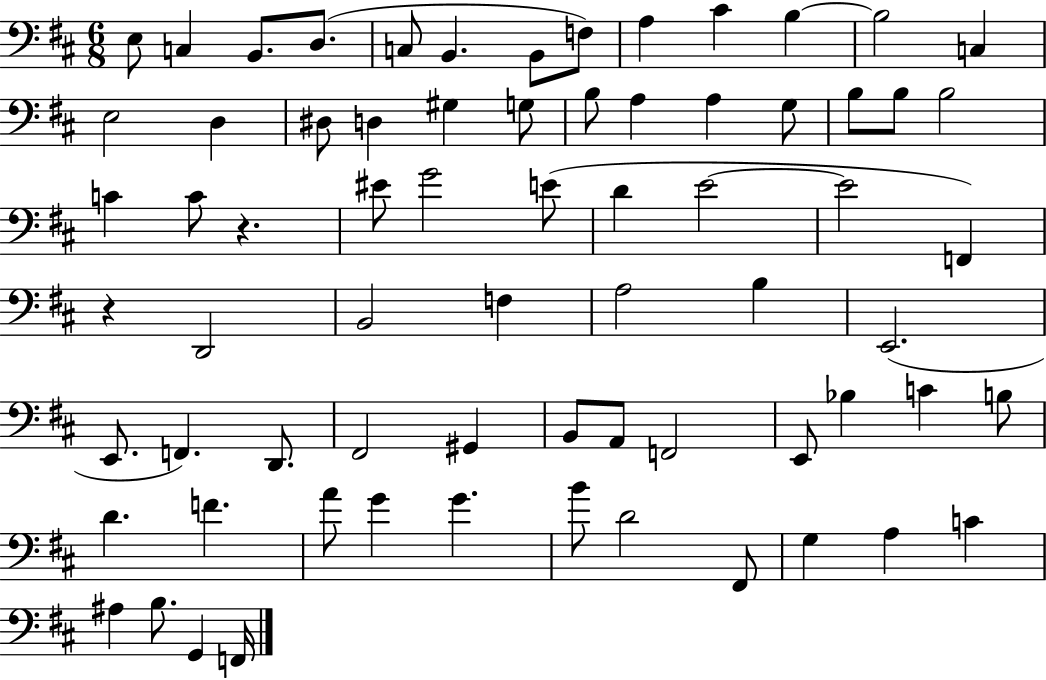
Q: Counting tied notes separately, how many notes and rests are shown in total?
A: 70